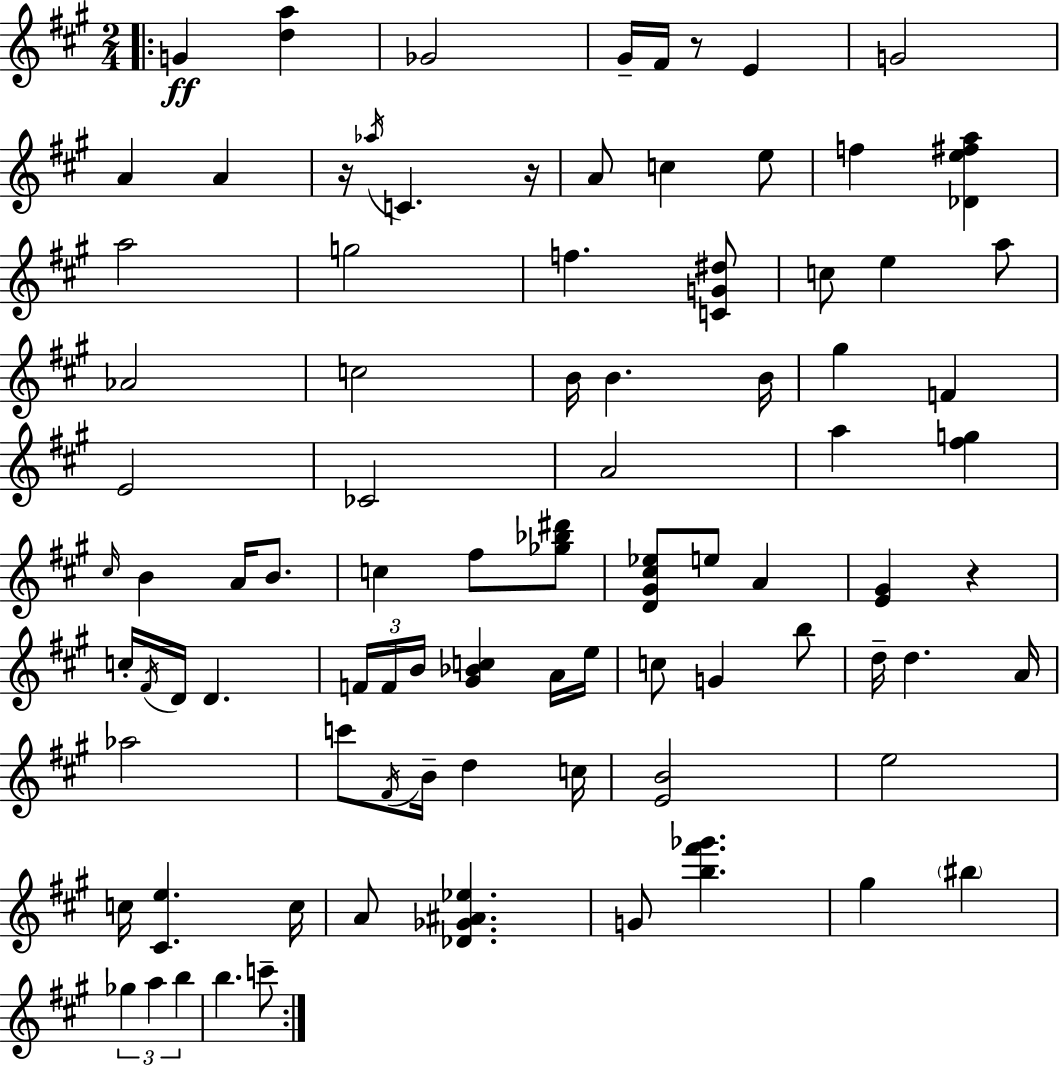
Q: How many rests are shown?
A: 4